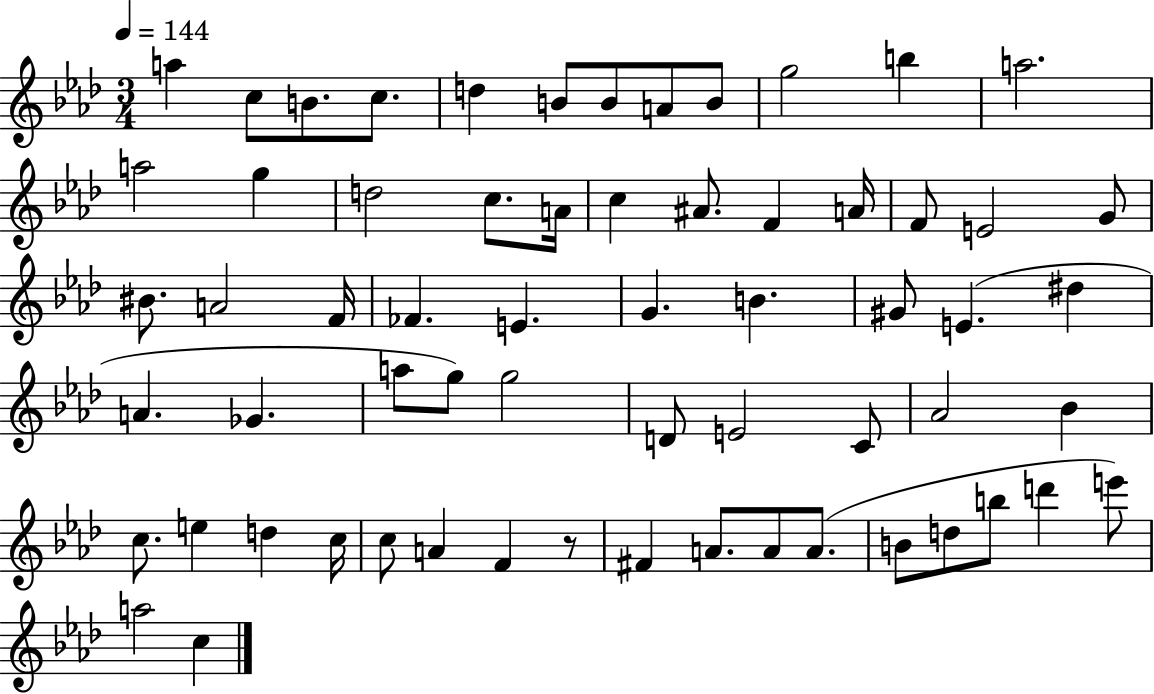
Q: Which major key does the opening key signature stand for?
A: Ab major